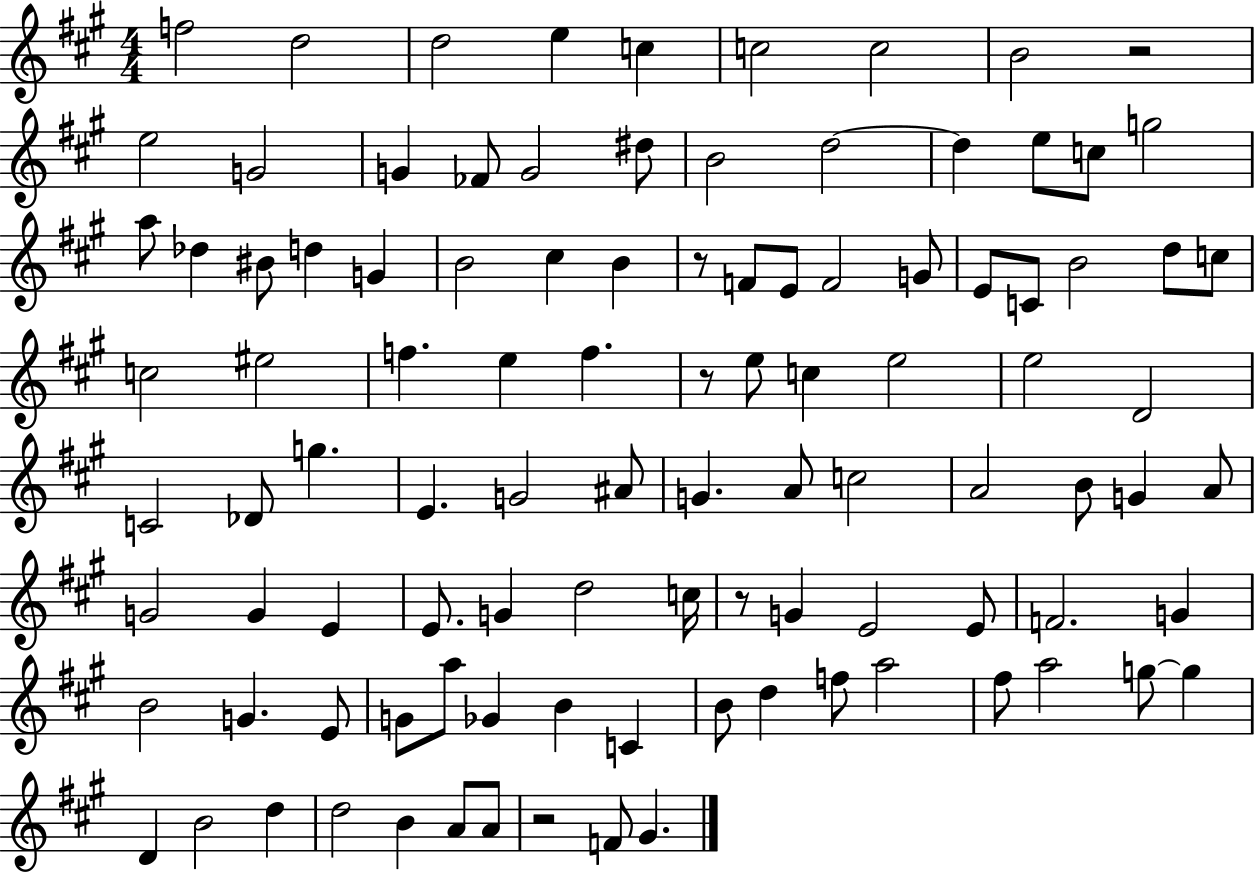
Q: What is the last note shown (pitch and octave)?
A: G#4